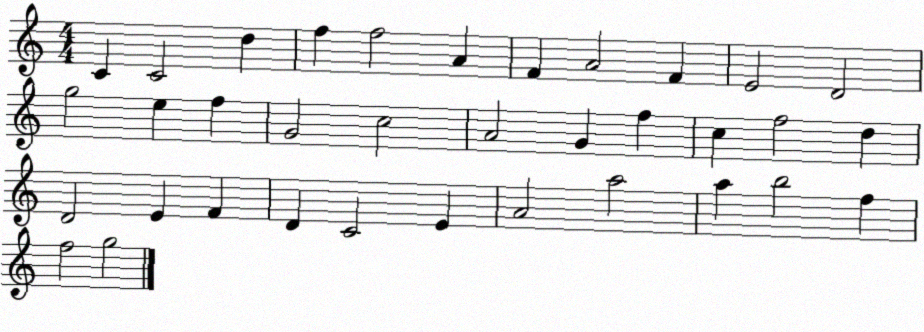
X:1
T:
M:4/4
L:1/8
K:C
C2 C4 d2 | f2 f4 A2 | F2 A4 F2 | E4 D4 |
g4 e2 f2 | G4 c4 | A4 G2 f2 | c2 f4 d2 |
D4 E2 F2 | D2 C4 E2 | A4 a4 | a2 b4 f2 |
f4 g4 |]